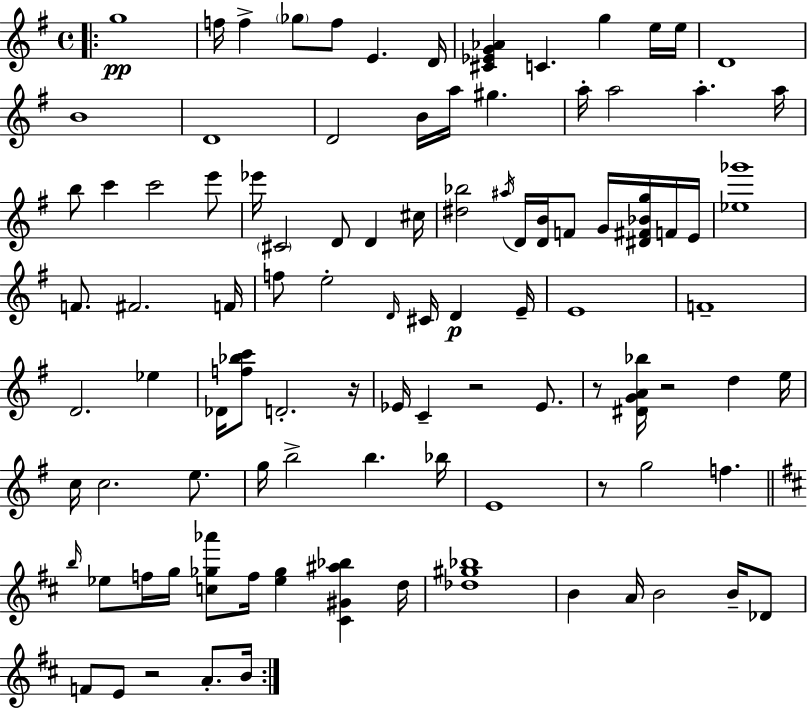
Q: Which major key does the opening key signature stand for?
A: G major